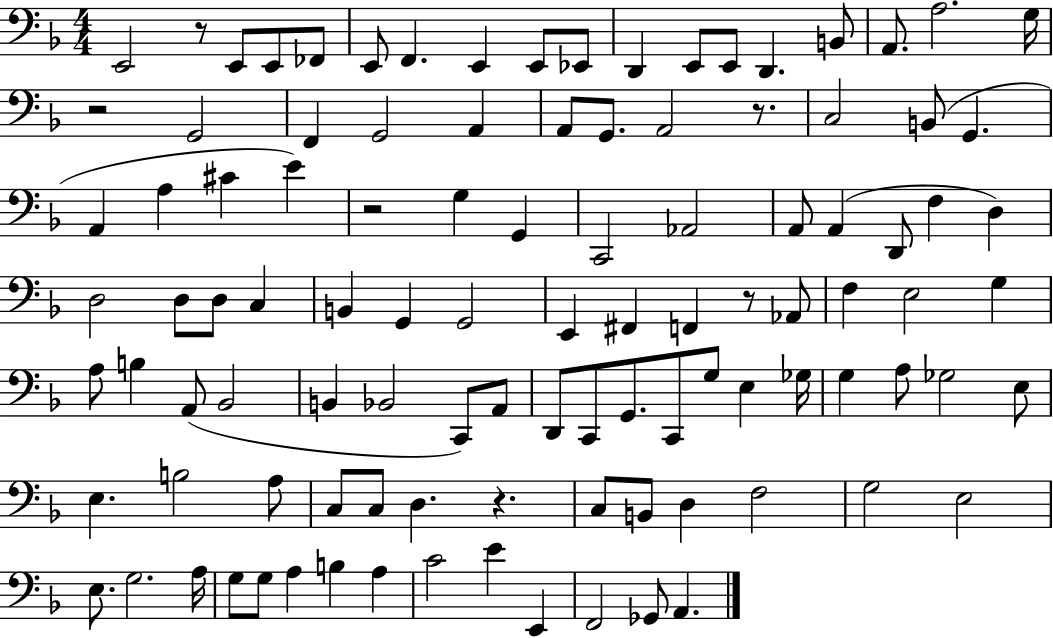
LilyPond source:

{
  \clef bass
  \numericTimeSignature
  \time 4/4
  \key f \major
  e,2 r8 e,8 e,8 fes,8 | e,8 f,4. e,4 e,8 ees,8 | d,4 e,8 e,8 d,4. b,8 | a,8. a2. g16 | \break r2 g,2 | f,4 g,2 a,4 | a,8 g,8. a,2 r8. | c2 b,8( g,4. | \break a,4 a4 cis'4 e'4) | r2 g4 g,4 | c,2 aes,2 | a,8 a,4( d,8 f4 d4) | \break d2 d8 d8 c4 | b,4 g,4 g,2 | e,4 fis,4 f,4 r8 aes,8 | f4 e2 g4 | \break a8 b4 a,8( bes,2 | b,4 bes,2 c,8) a,8 | d,8 c,8 g,8. c,8 g8 e4 ges16 | g4 a8 ges2 e8 | \break e4. b2 a8 | c8 c8 d4. r4. | c8 b,8 d4 f2 | g2 e2 | \break e8. g2. a16 | g8 g8 a4 b4 a4 | c'2 e'4 e,4 | f,2 ges,8 a,4. | \break \bar "|."
}